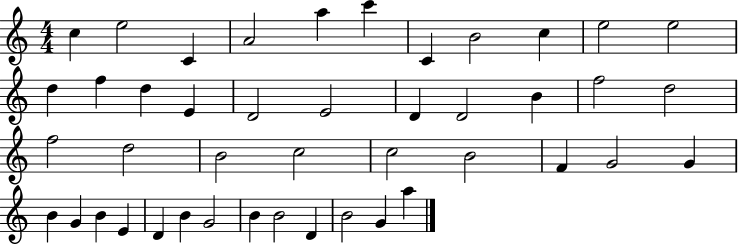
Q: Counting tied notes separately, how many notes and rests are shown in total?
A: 44